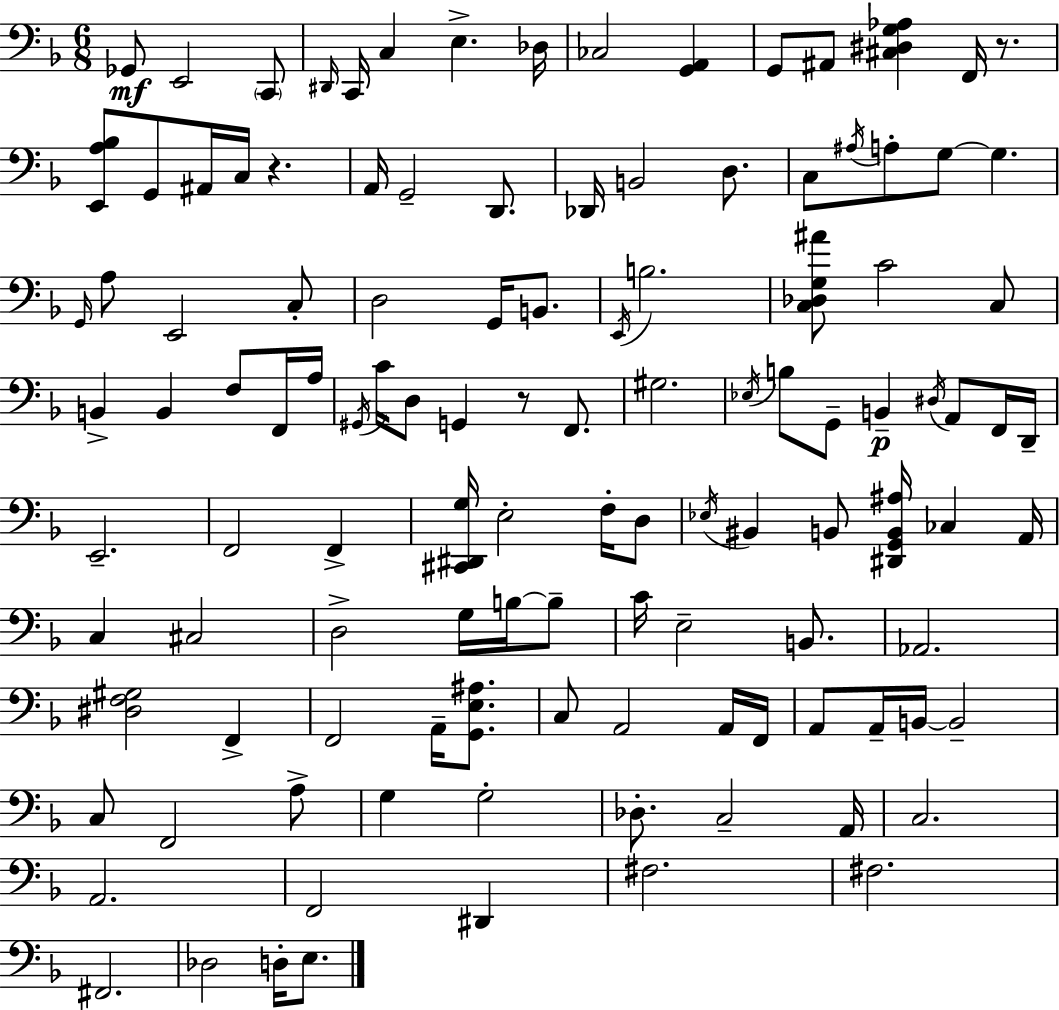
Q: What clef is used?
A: bass